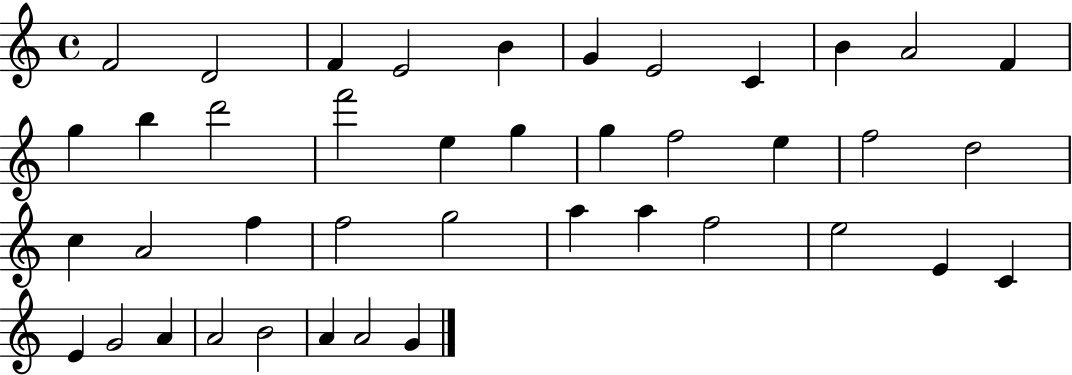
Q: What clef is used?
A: treble